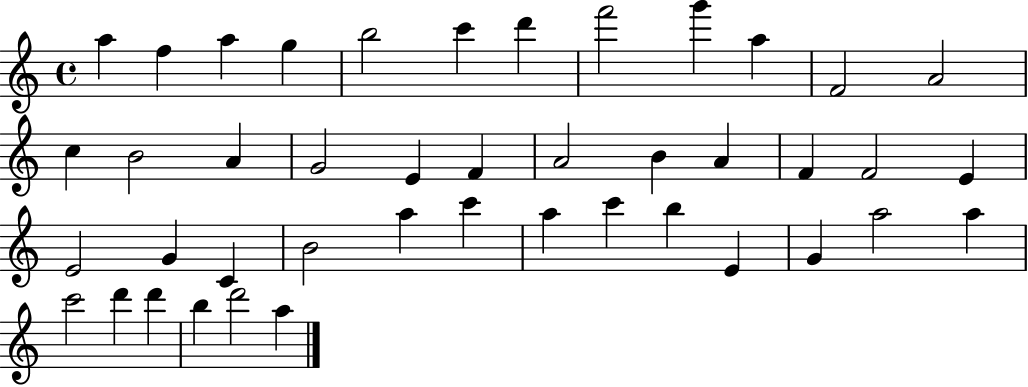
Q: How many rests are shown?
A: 0